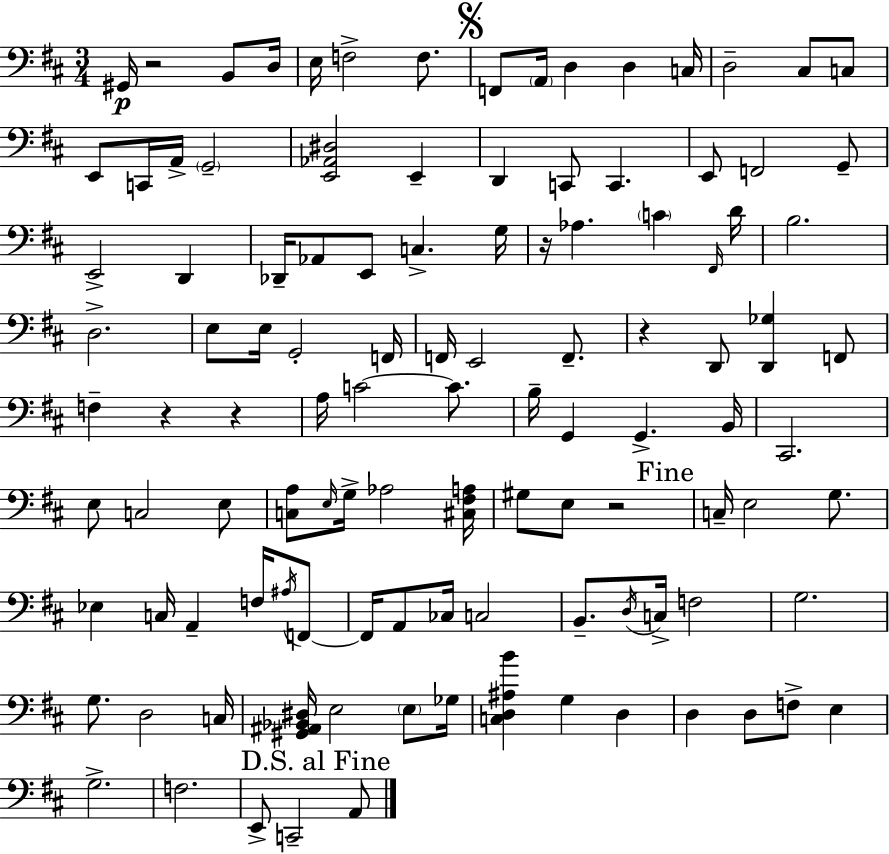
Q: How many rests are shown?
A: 6